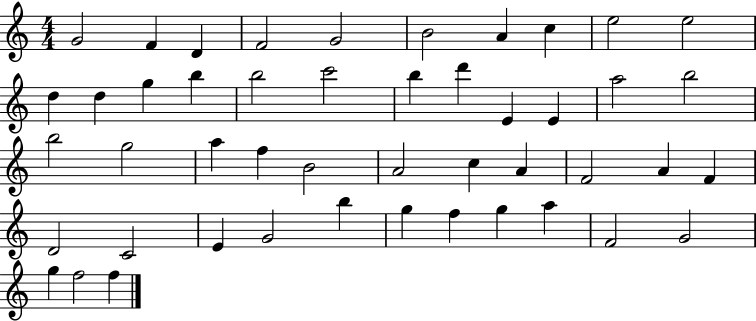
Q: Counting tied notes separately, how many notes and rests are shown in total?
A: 47